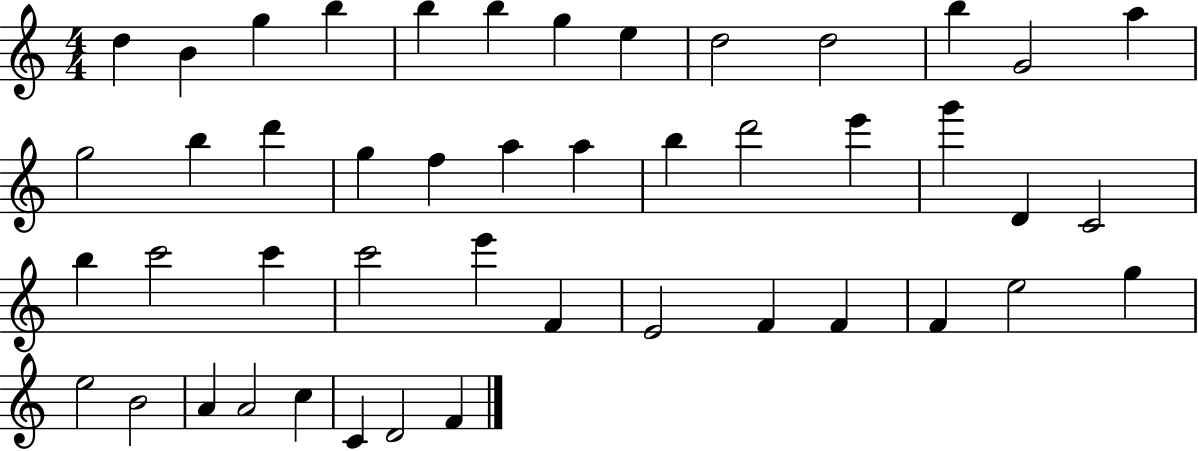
D5/q B4/q G5/q B5/q B5/q B5/q G5/q E5/q D5/h D5/h B5/q G4/h A5/q G5/h B5/q D6/q G5/q F5/q A5/q A5/q B5/q D6/h E6/q G6/q D4/q C4/h B5/q C6/h C6/q C6/h E6/q F4/q E4/h F4/q F4/q F4/q E5/h G5/q E5/h B4/h A4/q A4/h C5/q C4/q D4/h F4/q